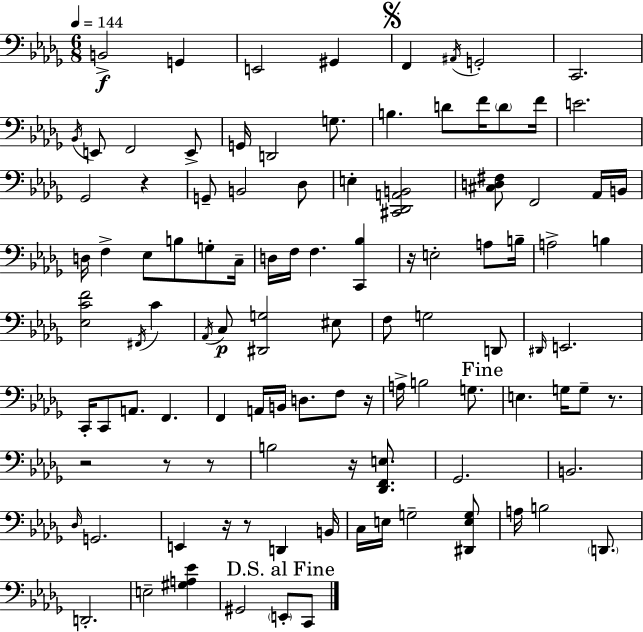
B2/h G2/q E2/h G#2/q F2/q {A#2/s} G2/h C2/h. {Bb2/s} E2/e F2/h E2/e G2/s D2/h G3/e. B3/q. D4/e F4/s D4/e F4/s E4/h. Gb2/h R/q G2/e B2/h Db3/e E3/q [C#2,Db2,A2,B2]/h [C#3,D3,F#3]/e F2/h Ab2/s B2/s D3/s F3/q Eb3/e B3/e G3/e C3/s D3/s F3/s F3/q. [C2,Bb3]/q R/s E3/h A3/e B3/s A3/h B3/q [Eb3,C4,F4]/h {F#2/s} C4/q {Ab2/s} C3/e [D#2,G3]/h E#3/e F3/e G3/h D2/e {D#2/s} E2/h. C2/s C2/e A2/e. F2/q. F2/q A2/s B2/s D3/e. F3/e R/s A3/s B3/h G3/e. E3/q. G3/s G3/e R/e. R/h R/e R/e B3/h R/s [Db2,F2,E3]/e. Gb2/h. B2/h. {Db3/s} G2/h. E2/q R/s R/e D2/q B2/s C3/s E3/s G3/h [D#2,E3,G3]/e A3/s B3/h D2/e. D2/h. E3/h [G#3,A3,Eb4]/q G#2/h E2/e C2/e